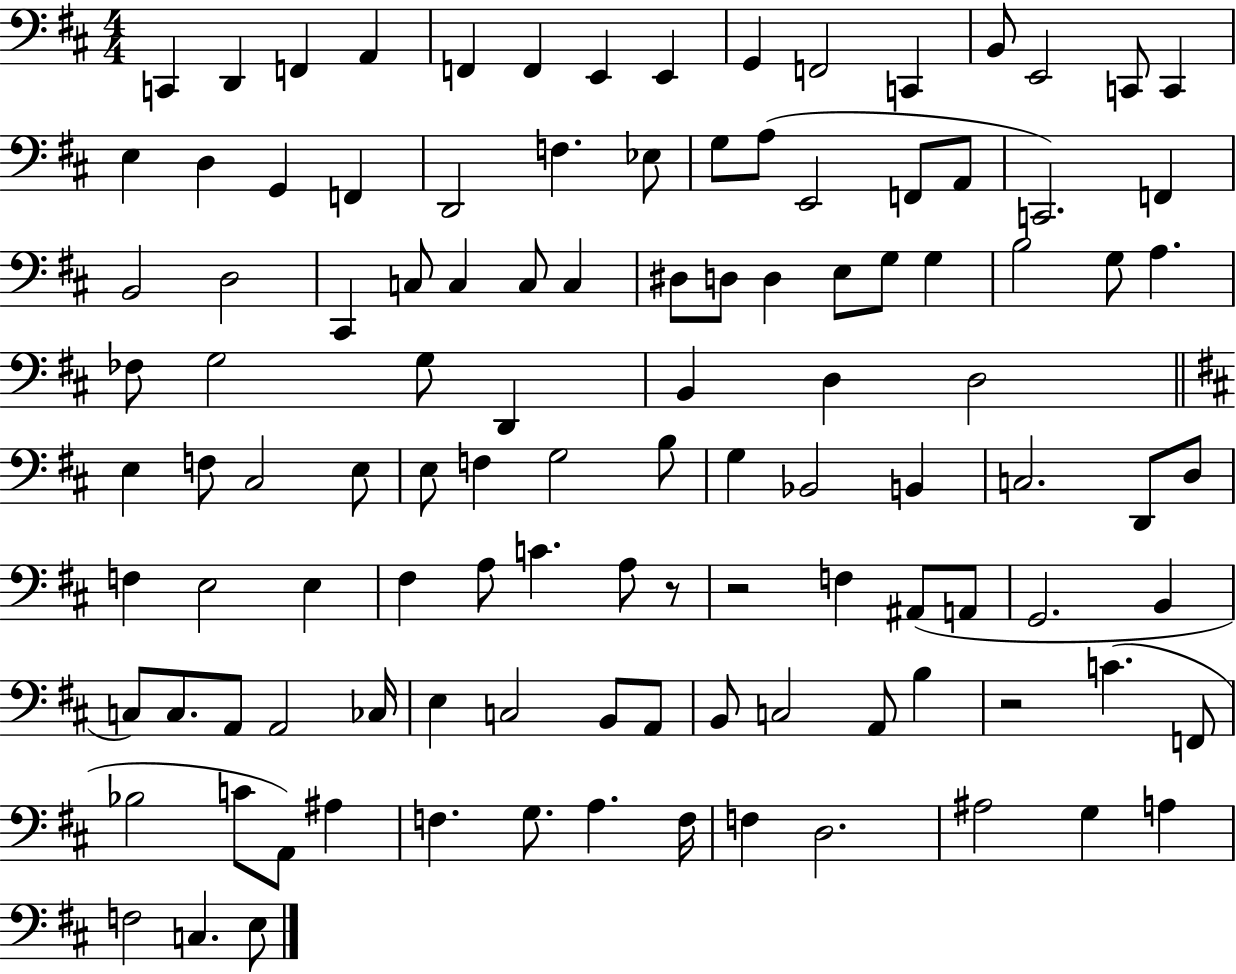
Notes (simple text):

C2/q D2/q F2/q A2/q F2/q F2/q E2/q E2/q G2/q F2/h C2/q B2/e E2/h C2/e C2/q E3/q D3/q G2/q F2/q D2/h F3/q. Eb3/e G3/e A3/e E2/h F2/e A2/e C2/h. F2/q B2/h D3/h C#2/q C3/e C3/q C3/e C3/q D#3/e D3/e D3/q E3/e G3/e G3/q B3/h G3/e A3/q. Fb3/e G3/h G3/e D2/q B2/q D3/q D3/h E3/q F3/e C#3/h E3/e E3/e F3/q G3/h B3/e G3/q Bb2/h B2/q C3/h. D2/e D3/e F3/q E3/h E3/q F#3/q A3/e C4/q. A3/e R/e R/h F3/q A#2/e A2/e G2/h. B2/q C3/e C3/e. A2/e A2/h Cb3/s E3/q C3/h B2/e A2/e B2/e C3/h A2/e B3/q R/h C4/q. F2/e Bb3/h C4/e A2/e A#3/q F3/q. G3/e. A3/q. F3/s F3/q D3/h. A#3/h G3/q A3/q F3/h C3/q. E3/e